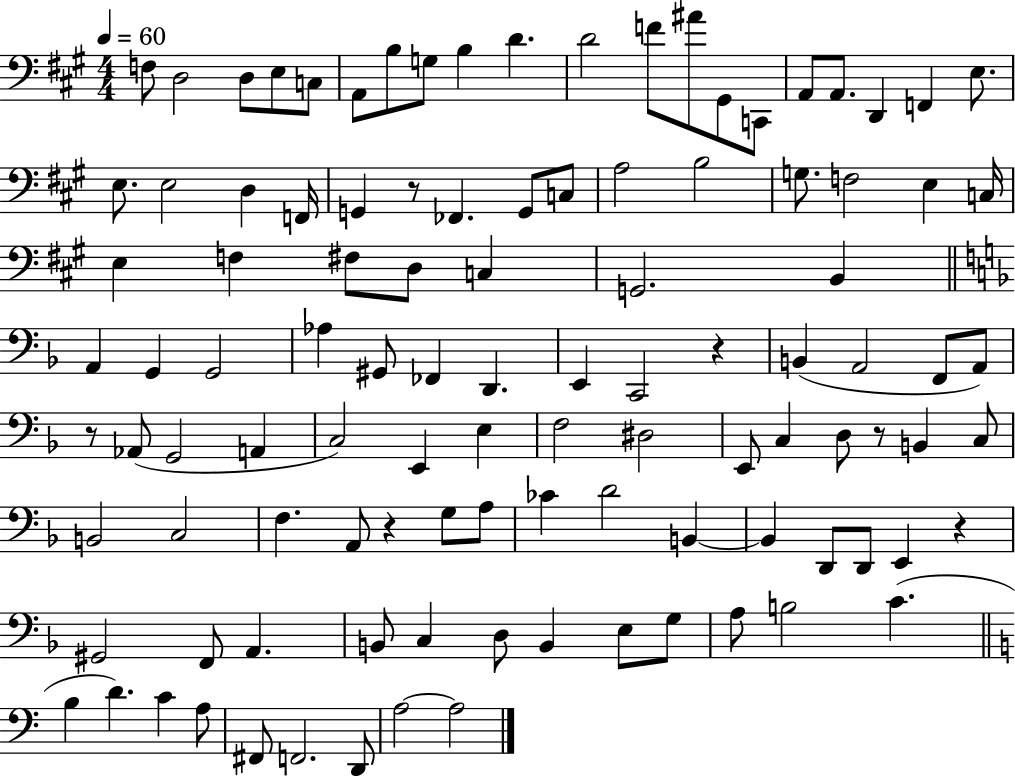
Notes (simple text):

F3/e D3/h D3/e E3/e C3/e A2/e B3/e G3/e B3/q D4/q. D4/h F4/e A#4/e G#2/e C2/e A2/e A2/e. D2/q F2/q E3/e. E3/e. E3/h D3/q F2/s G2/q R/e Fb2/q. G2/e C3/e A3/h B3/h G3/e. F3/h E3/q C3/s E3/q F3/q F#3/e D3/e C3/q G2/h. B2/q A2/q G2/q G2/h Ab3/q G#2/e Fb2/q D2/q. E2/q C2/h R/q B2/q A2/h F2/e A2/e R/e Ab2/e G2/h A2/q C3/h E2/q E3/q F3/h D#3/h E2/e C3/q D3/e R/e B2/q C3/e B2/h C3/h F3/q. A2/e R/q G3/e A3/e Cb4/q D4/h B2/q B2/q D2/e D2/e E2/q R/q G#2/h F2/e A2/q. B2/e C3/q D3/e B2/q E3/e G3/e A3/e B3/h C4/q. B3/q D4/q. C4/q A3/e F#2/e F2/h. D2/e A3/h A3/h